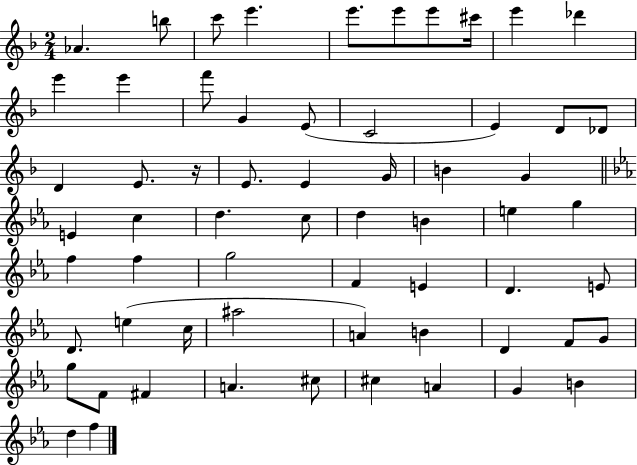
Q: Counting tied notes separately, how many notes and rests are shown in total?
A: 62